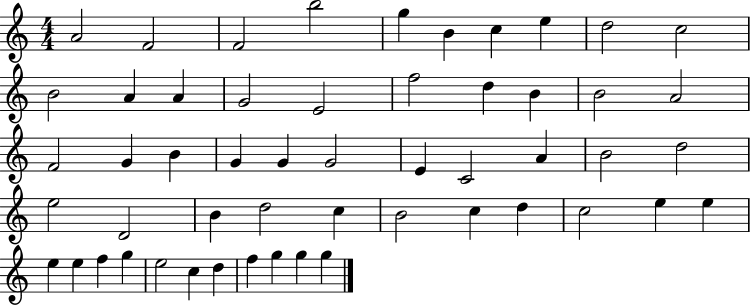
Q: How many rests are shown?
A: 0